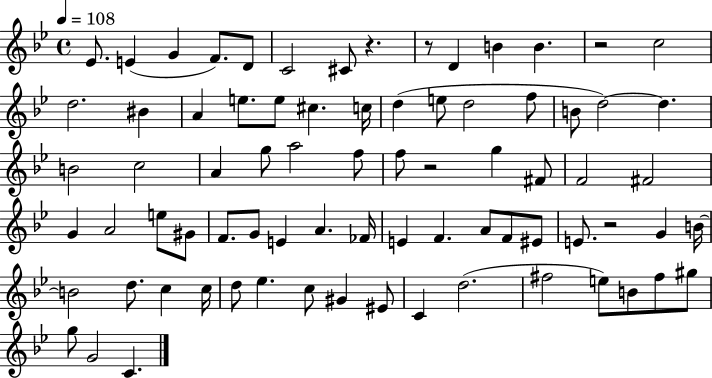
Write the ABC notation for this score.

X:1
T:
M:C
L:1/8
Q:1/4=108
K:Bb
E3/2 (=E2 G2 F3/2) D | C4 ^C z3 | z D2 =B2 =B3 | z4 c4 |
d6 ^B2 | A2 =e3/2 =e ^c3 =c/2 | (d2 =e d4 f | =B d4-) d3 |
=B4 c4 | A2 g a4 f | f z4 g2 ^F | F4 ^F4 |
G2 A4 =e ^G | F3/2 G =E2 A3 _F/2 | =E2 F3 A F ^E | =E3/2 z4 G2 =B/2- |
=B4 d3/2 c2 c/2 | d e3 c ^G2 ^E | C2 (d6 | ^f4 =e) =B ^f ^g |
g G4 C3 |]